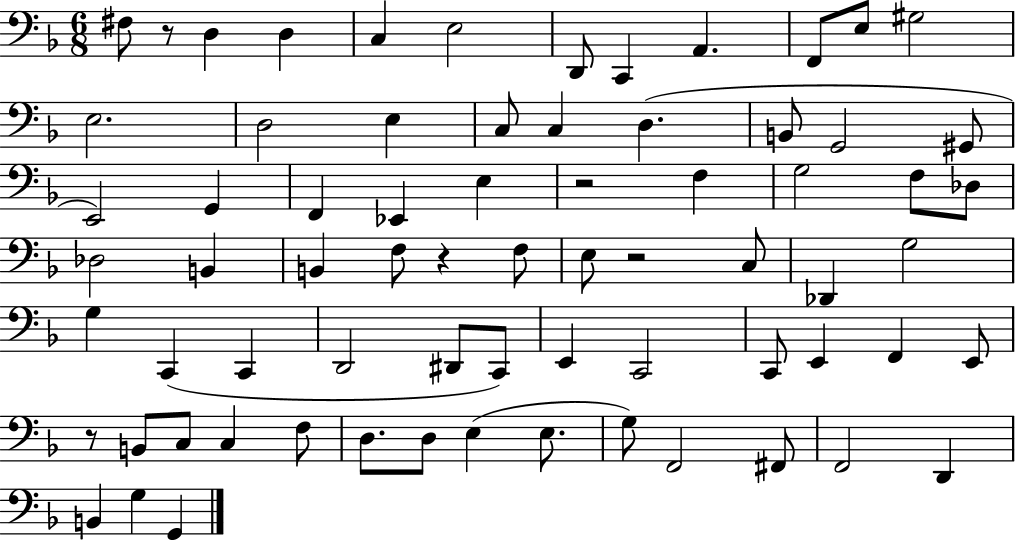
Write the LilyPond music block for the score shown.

{
  \clef bass
  \numericTimeSignature
  \time 6/8
  \key f \major
  fis8 r8 d4 d4 | c4 e2 | d,8 c,4 a,4. | f,8 e8 gis2 | \break e2. | d2 e4 | c8 c4 d4.( | b,8 g,2 gis,8 | \break e,2) g,4 | f,4 ees,4 e4 | r2 f4 | g2 f8 des8 | \break des2 b,4 | b,4 f8 r4 f8 | e8 r2 c8 | des,4 g2 | \break g4 c,4( c,4 | d,2 dis,8 c,8) | e,4 c,2 | c,8 e,4 f,4 e,8 | \break r8 b,8 c8 c4 f8 | d8. d8 e4( e8. | g8) f,2 fis,8 | f,2 d,4 | \break b,4 g4 g,4 | \bar "|."
}